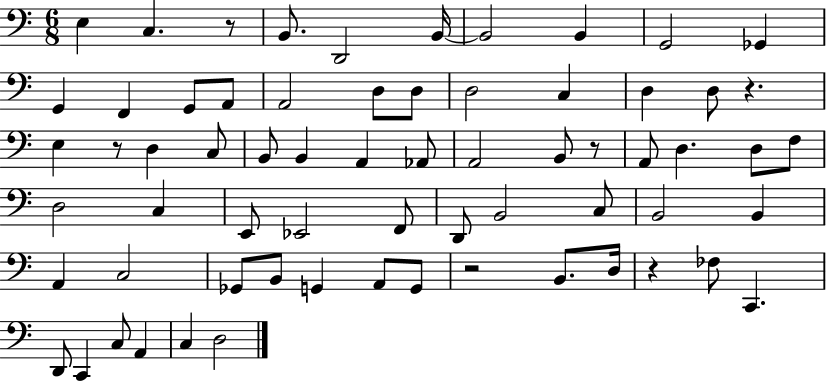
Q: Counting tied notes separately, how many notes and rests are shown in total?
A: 66